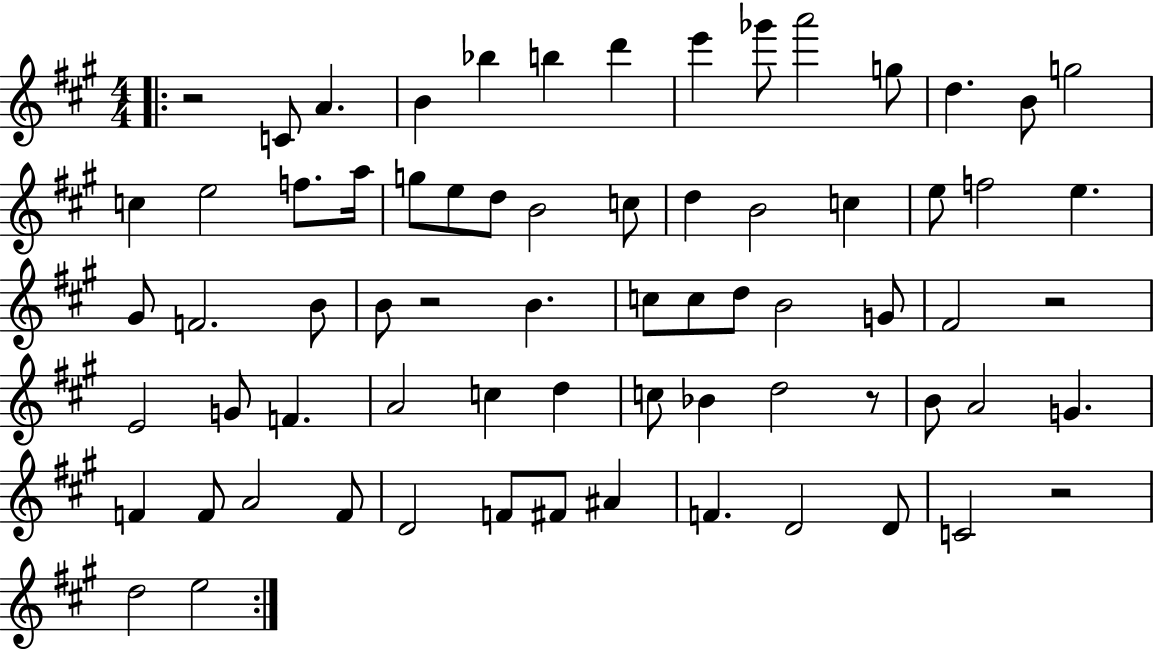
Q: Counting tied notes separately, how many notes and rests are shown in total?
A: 70